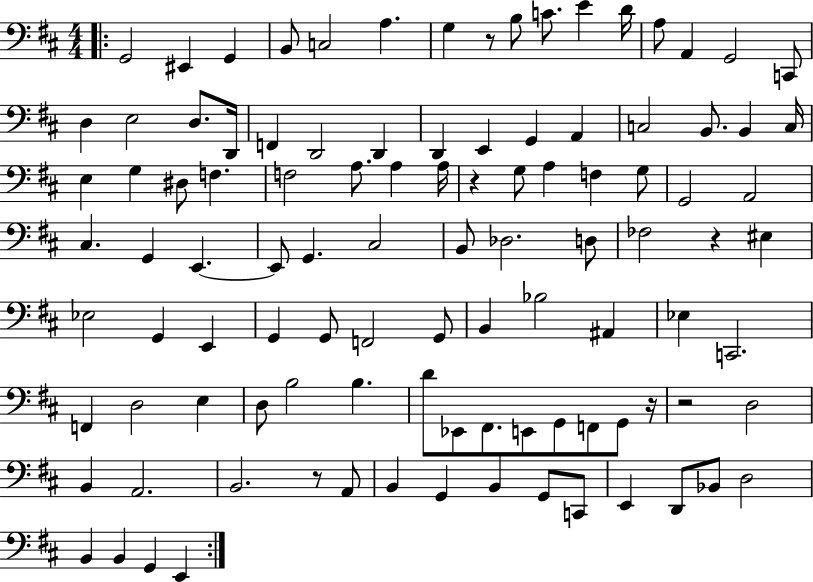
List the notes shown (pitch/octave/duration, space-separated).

G2/h E#2/q G2/q B2/e C3/h A3/q. G3/q R/e B3/e C4/e. E4/q D4/s A3/e A2/q G2/h C2/e D3/q E3/h D3/e. D2/s F2/q D2/h D2/q D2/q E2/q G2/q A2/q C3/h B2/e. B2/q C3/s E3/q G3/q D#3/e F3/q. F3/h A3/e. A3/q A3/s R/q G3/e A3/q F3/q G3/e G2/h A2/h C#3/q. G2/q E2/q. E2/e G2/q. C#3/h B2/e Db3/h. D3/e Fb3/h R/q E#3/q Eb3/h G2/q E2/q G2/q G2/e F2/h G2/e B2/q Bb3/h A#2/q Eb3/q C2/h. F2/q D3/h E3/q D3/e B3/h B3/q. D4/e Eb2/e F#2/e. E2/e G2/e F2/e G2/e R/s R/h D3/h B2/q A2/h. B2/h. R/e A2/e B2/q G2/q B2/q G2/e C2/e E2/q D2/e Bb2/e D3/h B2/q B2/q G2/q E2/q